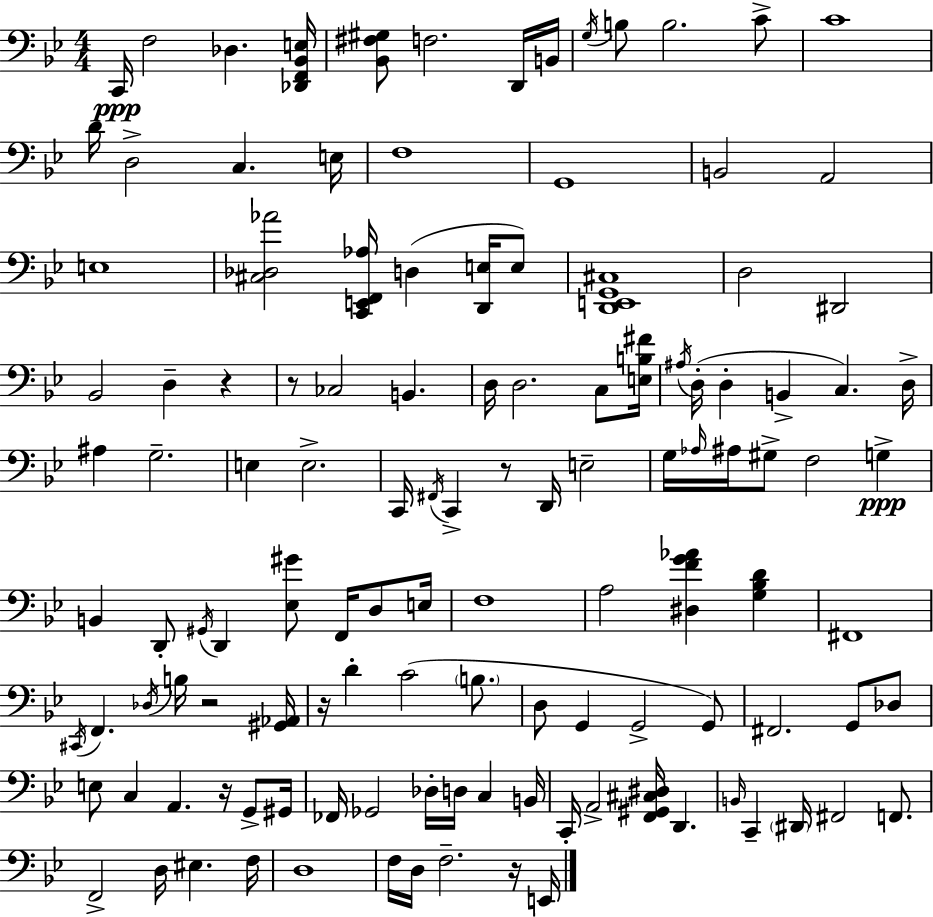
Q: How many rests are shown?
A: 7